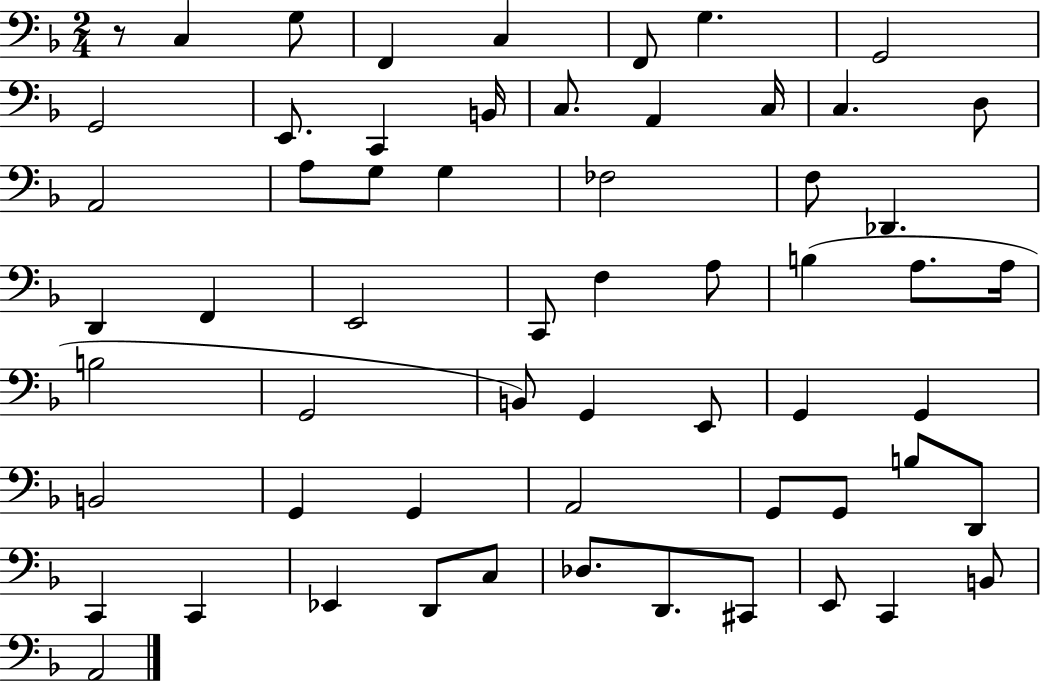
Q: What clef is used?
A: bass